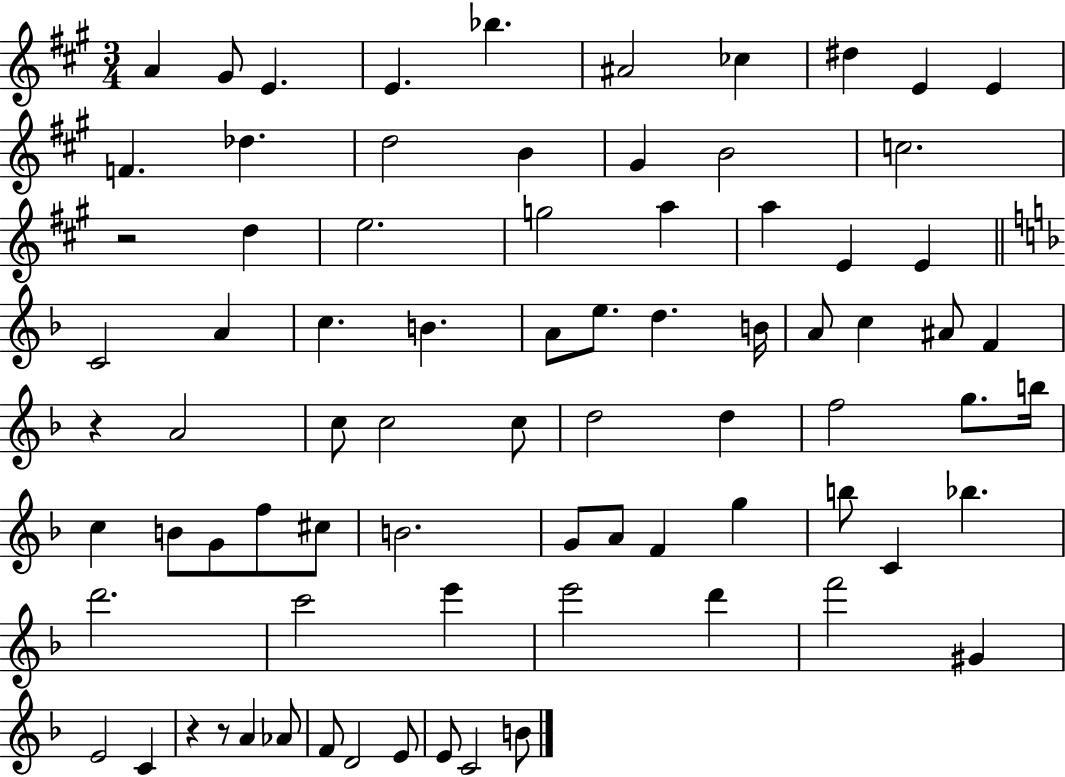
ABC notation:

X:1
T:
M:3/4
L:1/8
K:A
A2 G E3 | E3 _b3 | ^A4 _c2 | ^d2 E2 E2 |
=F3 _d3 | d4 B2 | G2 B4 | =c6 |
z4 d2 | e6 | =g4 a2 | a2 E2 E2 ||
K:F
C4 A2 | c3 =B3 | A e3/2 d3 =B/2 | A c2 ^A F2 |
z2 A4 | c c4 c | d4 d2 | f4 g3/2 =b/2 |
c2 =B G f ^c | =B6 | G A F2 g2 | =b C2 _b3 |
d'6 | c'4 e'2 | e'4 d'2 | f'4 ^G2 |
E4 C2 | z2 z A2 _A | F D4 E | E C4 =B |]